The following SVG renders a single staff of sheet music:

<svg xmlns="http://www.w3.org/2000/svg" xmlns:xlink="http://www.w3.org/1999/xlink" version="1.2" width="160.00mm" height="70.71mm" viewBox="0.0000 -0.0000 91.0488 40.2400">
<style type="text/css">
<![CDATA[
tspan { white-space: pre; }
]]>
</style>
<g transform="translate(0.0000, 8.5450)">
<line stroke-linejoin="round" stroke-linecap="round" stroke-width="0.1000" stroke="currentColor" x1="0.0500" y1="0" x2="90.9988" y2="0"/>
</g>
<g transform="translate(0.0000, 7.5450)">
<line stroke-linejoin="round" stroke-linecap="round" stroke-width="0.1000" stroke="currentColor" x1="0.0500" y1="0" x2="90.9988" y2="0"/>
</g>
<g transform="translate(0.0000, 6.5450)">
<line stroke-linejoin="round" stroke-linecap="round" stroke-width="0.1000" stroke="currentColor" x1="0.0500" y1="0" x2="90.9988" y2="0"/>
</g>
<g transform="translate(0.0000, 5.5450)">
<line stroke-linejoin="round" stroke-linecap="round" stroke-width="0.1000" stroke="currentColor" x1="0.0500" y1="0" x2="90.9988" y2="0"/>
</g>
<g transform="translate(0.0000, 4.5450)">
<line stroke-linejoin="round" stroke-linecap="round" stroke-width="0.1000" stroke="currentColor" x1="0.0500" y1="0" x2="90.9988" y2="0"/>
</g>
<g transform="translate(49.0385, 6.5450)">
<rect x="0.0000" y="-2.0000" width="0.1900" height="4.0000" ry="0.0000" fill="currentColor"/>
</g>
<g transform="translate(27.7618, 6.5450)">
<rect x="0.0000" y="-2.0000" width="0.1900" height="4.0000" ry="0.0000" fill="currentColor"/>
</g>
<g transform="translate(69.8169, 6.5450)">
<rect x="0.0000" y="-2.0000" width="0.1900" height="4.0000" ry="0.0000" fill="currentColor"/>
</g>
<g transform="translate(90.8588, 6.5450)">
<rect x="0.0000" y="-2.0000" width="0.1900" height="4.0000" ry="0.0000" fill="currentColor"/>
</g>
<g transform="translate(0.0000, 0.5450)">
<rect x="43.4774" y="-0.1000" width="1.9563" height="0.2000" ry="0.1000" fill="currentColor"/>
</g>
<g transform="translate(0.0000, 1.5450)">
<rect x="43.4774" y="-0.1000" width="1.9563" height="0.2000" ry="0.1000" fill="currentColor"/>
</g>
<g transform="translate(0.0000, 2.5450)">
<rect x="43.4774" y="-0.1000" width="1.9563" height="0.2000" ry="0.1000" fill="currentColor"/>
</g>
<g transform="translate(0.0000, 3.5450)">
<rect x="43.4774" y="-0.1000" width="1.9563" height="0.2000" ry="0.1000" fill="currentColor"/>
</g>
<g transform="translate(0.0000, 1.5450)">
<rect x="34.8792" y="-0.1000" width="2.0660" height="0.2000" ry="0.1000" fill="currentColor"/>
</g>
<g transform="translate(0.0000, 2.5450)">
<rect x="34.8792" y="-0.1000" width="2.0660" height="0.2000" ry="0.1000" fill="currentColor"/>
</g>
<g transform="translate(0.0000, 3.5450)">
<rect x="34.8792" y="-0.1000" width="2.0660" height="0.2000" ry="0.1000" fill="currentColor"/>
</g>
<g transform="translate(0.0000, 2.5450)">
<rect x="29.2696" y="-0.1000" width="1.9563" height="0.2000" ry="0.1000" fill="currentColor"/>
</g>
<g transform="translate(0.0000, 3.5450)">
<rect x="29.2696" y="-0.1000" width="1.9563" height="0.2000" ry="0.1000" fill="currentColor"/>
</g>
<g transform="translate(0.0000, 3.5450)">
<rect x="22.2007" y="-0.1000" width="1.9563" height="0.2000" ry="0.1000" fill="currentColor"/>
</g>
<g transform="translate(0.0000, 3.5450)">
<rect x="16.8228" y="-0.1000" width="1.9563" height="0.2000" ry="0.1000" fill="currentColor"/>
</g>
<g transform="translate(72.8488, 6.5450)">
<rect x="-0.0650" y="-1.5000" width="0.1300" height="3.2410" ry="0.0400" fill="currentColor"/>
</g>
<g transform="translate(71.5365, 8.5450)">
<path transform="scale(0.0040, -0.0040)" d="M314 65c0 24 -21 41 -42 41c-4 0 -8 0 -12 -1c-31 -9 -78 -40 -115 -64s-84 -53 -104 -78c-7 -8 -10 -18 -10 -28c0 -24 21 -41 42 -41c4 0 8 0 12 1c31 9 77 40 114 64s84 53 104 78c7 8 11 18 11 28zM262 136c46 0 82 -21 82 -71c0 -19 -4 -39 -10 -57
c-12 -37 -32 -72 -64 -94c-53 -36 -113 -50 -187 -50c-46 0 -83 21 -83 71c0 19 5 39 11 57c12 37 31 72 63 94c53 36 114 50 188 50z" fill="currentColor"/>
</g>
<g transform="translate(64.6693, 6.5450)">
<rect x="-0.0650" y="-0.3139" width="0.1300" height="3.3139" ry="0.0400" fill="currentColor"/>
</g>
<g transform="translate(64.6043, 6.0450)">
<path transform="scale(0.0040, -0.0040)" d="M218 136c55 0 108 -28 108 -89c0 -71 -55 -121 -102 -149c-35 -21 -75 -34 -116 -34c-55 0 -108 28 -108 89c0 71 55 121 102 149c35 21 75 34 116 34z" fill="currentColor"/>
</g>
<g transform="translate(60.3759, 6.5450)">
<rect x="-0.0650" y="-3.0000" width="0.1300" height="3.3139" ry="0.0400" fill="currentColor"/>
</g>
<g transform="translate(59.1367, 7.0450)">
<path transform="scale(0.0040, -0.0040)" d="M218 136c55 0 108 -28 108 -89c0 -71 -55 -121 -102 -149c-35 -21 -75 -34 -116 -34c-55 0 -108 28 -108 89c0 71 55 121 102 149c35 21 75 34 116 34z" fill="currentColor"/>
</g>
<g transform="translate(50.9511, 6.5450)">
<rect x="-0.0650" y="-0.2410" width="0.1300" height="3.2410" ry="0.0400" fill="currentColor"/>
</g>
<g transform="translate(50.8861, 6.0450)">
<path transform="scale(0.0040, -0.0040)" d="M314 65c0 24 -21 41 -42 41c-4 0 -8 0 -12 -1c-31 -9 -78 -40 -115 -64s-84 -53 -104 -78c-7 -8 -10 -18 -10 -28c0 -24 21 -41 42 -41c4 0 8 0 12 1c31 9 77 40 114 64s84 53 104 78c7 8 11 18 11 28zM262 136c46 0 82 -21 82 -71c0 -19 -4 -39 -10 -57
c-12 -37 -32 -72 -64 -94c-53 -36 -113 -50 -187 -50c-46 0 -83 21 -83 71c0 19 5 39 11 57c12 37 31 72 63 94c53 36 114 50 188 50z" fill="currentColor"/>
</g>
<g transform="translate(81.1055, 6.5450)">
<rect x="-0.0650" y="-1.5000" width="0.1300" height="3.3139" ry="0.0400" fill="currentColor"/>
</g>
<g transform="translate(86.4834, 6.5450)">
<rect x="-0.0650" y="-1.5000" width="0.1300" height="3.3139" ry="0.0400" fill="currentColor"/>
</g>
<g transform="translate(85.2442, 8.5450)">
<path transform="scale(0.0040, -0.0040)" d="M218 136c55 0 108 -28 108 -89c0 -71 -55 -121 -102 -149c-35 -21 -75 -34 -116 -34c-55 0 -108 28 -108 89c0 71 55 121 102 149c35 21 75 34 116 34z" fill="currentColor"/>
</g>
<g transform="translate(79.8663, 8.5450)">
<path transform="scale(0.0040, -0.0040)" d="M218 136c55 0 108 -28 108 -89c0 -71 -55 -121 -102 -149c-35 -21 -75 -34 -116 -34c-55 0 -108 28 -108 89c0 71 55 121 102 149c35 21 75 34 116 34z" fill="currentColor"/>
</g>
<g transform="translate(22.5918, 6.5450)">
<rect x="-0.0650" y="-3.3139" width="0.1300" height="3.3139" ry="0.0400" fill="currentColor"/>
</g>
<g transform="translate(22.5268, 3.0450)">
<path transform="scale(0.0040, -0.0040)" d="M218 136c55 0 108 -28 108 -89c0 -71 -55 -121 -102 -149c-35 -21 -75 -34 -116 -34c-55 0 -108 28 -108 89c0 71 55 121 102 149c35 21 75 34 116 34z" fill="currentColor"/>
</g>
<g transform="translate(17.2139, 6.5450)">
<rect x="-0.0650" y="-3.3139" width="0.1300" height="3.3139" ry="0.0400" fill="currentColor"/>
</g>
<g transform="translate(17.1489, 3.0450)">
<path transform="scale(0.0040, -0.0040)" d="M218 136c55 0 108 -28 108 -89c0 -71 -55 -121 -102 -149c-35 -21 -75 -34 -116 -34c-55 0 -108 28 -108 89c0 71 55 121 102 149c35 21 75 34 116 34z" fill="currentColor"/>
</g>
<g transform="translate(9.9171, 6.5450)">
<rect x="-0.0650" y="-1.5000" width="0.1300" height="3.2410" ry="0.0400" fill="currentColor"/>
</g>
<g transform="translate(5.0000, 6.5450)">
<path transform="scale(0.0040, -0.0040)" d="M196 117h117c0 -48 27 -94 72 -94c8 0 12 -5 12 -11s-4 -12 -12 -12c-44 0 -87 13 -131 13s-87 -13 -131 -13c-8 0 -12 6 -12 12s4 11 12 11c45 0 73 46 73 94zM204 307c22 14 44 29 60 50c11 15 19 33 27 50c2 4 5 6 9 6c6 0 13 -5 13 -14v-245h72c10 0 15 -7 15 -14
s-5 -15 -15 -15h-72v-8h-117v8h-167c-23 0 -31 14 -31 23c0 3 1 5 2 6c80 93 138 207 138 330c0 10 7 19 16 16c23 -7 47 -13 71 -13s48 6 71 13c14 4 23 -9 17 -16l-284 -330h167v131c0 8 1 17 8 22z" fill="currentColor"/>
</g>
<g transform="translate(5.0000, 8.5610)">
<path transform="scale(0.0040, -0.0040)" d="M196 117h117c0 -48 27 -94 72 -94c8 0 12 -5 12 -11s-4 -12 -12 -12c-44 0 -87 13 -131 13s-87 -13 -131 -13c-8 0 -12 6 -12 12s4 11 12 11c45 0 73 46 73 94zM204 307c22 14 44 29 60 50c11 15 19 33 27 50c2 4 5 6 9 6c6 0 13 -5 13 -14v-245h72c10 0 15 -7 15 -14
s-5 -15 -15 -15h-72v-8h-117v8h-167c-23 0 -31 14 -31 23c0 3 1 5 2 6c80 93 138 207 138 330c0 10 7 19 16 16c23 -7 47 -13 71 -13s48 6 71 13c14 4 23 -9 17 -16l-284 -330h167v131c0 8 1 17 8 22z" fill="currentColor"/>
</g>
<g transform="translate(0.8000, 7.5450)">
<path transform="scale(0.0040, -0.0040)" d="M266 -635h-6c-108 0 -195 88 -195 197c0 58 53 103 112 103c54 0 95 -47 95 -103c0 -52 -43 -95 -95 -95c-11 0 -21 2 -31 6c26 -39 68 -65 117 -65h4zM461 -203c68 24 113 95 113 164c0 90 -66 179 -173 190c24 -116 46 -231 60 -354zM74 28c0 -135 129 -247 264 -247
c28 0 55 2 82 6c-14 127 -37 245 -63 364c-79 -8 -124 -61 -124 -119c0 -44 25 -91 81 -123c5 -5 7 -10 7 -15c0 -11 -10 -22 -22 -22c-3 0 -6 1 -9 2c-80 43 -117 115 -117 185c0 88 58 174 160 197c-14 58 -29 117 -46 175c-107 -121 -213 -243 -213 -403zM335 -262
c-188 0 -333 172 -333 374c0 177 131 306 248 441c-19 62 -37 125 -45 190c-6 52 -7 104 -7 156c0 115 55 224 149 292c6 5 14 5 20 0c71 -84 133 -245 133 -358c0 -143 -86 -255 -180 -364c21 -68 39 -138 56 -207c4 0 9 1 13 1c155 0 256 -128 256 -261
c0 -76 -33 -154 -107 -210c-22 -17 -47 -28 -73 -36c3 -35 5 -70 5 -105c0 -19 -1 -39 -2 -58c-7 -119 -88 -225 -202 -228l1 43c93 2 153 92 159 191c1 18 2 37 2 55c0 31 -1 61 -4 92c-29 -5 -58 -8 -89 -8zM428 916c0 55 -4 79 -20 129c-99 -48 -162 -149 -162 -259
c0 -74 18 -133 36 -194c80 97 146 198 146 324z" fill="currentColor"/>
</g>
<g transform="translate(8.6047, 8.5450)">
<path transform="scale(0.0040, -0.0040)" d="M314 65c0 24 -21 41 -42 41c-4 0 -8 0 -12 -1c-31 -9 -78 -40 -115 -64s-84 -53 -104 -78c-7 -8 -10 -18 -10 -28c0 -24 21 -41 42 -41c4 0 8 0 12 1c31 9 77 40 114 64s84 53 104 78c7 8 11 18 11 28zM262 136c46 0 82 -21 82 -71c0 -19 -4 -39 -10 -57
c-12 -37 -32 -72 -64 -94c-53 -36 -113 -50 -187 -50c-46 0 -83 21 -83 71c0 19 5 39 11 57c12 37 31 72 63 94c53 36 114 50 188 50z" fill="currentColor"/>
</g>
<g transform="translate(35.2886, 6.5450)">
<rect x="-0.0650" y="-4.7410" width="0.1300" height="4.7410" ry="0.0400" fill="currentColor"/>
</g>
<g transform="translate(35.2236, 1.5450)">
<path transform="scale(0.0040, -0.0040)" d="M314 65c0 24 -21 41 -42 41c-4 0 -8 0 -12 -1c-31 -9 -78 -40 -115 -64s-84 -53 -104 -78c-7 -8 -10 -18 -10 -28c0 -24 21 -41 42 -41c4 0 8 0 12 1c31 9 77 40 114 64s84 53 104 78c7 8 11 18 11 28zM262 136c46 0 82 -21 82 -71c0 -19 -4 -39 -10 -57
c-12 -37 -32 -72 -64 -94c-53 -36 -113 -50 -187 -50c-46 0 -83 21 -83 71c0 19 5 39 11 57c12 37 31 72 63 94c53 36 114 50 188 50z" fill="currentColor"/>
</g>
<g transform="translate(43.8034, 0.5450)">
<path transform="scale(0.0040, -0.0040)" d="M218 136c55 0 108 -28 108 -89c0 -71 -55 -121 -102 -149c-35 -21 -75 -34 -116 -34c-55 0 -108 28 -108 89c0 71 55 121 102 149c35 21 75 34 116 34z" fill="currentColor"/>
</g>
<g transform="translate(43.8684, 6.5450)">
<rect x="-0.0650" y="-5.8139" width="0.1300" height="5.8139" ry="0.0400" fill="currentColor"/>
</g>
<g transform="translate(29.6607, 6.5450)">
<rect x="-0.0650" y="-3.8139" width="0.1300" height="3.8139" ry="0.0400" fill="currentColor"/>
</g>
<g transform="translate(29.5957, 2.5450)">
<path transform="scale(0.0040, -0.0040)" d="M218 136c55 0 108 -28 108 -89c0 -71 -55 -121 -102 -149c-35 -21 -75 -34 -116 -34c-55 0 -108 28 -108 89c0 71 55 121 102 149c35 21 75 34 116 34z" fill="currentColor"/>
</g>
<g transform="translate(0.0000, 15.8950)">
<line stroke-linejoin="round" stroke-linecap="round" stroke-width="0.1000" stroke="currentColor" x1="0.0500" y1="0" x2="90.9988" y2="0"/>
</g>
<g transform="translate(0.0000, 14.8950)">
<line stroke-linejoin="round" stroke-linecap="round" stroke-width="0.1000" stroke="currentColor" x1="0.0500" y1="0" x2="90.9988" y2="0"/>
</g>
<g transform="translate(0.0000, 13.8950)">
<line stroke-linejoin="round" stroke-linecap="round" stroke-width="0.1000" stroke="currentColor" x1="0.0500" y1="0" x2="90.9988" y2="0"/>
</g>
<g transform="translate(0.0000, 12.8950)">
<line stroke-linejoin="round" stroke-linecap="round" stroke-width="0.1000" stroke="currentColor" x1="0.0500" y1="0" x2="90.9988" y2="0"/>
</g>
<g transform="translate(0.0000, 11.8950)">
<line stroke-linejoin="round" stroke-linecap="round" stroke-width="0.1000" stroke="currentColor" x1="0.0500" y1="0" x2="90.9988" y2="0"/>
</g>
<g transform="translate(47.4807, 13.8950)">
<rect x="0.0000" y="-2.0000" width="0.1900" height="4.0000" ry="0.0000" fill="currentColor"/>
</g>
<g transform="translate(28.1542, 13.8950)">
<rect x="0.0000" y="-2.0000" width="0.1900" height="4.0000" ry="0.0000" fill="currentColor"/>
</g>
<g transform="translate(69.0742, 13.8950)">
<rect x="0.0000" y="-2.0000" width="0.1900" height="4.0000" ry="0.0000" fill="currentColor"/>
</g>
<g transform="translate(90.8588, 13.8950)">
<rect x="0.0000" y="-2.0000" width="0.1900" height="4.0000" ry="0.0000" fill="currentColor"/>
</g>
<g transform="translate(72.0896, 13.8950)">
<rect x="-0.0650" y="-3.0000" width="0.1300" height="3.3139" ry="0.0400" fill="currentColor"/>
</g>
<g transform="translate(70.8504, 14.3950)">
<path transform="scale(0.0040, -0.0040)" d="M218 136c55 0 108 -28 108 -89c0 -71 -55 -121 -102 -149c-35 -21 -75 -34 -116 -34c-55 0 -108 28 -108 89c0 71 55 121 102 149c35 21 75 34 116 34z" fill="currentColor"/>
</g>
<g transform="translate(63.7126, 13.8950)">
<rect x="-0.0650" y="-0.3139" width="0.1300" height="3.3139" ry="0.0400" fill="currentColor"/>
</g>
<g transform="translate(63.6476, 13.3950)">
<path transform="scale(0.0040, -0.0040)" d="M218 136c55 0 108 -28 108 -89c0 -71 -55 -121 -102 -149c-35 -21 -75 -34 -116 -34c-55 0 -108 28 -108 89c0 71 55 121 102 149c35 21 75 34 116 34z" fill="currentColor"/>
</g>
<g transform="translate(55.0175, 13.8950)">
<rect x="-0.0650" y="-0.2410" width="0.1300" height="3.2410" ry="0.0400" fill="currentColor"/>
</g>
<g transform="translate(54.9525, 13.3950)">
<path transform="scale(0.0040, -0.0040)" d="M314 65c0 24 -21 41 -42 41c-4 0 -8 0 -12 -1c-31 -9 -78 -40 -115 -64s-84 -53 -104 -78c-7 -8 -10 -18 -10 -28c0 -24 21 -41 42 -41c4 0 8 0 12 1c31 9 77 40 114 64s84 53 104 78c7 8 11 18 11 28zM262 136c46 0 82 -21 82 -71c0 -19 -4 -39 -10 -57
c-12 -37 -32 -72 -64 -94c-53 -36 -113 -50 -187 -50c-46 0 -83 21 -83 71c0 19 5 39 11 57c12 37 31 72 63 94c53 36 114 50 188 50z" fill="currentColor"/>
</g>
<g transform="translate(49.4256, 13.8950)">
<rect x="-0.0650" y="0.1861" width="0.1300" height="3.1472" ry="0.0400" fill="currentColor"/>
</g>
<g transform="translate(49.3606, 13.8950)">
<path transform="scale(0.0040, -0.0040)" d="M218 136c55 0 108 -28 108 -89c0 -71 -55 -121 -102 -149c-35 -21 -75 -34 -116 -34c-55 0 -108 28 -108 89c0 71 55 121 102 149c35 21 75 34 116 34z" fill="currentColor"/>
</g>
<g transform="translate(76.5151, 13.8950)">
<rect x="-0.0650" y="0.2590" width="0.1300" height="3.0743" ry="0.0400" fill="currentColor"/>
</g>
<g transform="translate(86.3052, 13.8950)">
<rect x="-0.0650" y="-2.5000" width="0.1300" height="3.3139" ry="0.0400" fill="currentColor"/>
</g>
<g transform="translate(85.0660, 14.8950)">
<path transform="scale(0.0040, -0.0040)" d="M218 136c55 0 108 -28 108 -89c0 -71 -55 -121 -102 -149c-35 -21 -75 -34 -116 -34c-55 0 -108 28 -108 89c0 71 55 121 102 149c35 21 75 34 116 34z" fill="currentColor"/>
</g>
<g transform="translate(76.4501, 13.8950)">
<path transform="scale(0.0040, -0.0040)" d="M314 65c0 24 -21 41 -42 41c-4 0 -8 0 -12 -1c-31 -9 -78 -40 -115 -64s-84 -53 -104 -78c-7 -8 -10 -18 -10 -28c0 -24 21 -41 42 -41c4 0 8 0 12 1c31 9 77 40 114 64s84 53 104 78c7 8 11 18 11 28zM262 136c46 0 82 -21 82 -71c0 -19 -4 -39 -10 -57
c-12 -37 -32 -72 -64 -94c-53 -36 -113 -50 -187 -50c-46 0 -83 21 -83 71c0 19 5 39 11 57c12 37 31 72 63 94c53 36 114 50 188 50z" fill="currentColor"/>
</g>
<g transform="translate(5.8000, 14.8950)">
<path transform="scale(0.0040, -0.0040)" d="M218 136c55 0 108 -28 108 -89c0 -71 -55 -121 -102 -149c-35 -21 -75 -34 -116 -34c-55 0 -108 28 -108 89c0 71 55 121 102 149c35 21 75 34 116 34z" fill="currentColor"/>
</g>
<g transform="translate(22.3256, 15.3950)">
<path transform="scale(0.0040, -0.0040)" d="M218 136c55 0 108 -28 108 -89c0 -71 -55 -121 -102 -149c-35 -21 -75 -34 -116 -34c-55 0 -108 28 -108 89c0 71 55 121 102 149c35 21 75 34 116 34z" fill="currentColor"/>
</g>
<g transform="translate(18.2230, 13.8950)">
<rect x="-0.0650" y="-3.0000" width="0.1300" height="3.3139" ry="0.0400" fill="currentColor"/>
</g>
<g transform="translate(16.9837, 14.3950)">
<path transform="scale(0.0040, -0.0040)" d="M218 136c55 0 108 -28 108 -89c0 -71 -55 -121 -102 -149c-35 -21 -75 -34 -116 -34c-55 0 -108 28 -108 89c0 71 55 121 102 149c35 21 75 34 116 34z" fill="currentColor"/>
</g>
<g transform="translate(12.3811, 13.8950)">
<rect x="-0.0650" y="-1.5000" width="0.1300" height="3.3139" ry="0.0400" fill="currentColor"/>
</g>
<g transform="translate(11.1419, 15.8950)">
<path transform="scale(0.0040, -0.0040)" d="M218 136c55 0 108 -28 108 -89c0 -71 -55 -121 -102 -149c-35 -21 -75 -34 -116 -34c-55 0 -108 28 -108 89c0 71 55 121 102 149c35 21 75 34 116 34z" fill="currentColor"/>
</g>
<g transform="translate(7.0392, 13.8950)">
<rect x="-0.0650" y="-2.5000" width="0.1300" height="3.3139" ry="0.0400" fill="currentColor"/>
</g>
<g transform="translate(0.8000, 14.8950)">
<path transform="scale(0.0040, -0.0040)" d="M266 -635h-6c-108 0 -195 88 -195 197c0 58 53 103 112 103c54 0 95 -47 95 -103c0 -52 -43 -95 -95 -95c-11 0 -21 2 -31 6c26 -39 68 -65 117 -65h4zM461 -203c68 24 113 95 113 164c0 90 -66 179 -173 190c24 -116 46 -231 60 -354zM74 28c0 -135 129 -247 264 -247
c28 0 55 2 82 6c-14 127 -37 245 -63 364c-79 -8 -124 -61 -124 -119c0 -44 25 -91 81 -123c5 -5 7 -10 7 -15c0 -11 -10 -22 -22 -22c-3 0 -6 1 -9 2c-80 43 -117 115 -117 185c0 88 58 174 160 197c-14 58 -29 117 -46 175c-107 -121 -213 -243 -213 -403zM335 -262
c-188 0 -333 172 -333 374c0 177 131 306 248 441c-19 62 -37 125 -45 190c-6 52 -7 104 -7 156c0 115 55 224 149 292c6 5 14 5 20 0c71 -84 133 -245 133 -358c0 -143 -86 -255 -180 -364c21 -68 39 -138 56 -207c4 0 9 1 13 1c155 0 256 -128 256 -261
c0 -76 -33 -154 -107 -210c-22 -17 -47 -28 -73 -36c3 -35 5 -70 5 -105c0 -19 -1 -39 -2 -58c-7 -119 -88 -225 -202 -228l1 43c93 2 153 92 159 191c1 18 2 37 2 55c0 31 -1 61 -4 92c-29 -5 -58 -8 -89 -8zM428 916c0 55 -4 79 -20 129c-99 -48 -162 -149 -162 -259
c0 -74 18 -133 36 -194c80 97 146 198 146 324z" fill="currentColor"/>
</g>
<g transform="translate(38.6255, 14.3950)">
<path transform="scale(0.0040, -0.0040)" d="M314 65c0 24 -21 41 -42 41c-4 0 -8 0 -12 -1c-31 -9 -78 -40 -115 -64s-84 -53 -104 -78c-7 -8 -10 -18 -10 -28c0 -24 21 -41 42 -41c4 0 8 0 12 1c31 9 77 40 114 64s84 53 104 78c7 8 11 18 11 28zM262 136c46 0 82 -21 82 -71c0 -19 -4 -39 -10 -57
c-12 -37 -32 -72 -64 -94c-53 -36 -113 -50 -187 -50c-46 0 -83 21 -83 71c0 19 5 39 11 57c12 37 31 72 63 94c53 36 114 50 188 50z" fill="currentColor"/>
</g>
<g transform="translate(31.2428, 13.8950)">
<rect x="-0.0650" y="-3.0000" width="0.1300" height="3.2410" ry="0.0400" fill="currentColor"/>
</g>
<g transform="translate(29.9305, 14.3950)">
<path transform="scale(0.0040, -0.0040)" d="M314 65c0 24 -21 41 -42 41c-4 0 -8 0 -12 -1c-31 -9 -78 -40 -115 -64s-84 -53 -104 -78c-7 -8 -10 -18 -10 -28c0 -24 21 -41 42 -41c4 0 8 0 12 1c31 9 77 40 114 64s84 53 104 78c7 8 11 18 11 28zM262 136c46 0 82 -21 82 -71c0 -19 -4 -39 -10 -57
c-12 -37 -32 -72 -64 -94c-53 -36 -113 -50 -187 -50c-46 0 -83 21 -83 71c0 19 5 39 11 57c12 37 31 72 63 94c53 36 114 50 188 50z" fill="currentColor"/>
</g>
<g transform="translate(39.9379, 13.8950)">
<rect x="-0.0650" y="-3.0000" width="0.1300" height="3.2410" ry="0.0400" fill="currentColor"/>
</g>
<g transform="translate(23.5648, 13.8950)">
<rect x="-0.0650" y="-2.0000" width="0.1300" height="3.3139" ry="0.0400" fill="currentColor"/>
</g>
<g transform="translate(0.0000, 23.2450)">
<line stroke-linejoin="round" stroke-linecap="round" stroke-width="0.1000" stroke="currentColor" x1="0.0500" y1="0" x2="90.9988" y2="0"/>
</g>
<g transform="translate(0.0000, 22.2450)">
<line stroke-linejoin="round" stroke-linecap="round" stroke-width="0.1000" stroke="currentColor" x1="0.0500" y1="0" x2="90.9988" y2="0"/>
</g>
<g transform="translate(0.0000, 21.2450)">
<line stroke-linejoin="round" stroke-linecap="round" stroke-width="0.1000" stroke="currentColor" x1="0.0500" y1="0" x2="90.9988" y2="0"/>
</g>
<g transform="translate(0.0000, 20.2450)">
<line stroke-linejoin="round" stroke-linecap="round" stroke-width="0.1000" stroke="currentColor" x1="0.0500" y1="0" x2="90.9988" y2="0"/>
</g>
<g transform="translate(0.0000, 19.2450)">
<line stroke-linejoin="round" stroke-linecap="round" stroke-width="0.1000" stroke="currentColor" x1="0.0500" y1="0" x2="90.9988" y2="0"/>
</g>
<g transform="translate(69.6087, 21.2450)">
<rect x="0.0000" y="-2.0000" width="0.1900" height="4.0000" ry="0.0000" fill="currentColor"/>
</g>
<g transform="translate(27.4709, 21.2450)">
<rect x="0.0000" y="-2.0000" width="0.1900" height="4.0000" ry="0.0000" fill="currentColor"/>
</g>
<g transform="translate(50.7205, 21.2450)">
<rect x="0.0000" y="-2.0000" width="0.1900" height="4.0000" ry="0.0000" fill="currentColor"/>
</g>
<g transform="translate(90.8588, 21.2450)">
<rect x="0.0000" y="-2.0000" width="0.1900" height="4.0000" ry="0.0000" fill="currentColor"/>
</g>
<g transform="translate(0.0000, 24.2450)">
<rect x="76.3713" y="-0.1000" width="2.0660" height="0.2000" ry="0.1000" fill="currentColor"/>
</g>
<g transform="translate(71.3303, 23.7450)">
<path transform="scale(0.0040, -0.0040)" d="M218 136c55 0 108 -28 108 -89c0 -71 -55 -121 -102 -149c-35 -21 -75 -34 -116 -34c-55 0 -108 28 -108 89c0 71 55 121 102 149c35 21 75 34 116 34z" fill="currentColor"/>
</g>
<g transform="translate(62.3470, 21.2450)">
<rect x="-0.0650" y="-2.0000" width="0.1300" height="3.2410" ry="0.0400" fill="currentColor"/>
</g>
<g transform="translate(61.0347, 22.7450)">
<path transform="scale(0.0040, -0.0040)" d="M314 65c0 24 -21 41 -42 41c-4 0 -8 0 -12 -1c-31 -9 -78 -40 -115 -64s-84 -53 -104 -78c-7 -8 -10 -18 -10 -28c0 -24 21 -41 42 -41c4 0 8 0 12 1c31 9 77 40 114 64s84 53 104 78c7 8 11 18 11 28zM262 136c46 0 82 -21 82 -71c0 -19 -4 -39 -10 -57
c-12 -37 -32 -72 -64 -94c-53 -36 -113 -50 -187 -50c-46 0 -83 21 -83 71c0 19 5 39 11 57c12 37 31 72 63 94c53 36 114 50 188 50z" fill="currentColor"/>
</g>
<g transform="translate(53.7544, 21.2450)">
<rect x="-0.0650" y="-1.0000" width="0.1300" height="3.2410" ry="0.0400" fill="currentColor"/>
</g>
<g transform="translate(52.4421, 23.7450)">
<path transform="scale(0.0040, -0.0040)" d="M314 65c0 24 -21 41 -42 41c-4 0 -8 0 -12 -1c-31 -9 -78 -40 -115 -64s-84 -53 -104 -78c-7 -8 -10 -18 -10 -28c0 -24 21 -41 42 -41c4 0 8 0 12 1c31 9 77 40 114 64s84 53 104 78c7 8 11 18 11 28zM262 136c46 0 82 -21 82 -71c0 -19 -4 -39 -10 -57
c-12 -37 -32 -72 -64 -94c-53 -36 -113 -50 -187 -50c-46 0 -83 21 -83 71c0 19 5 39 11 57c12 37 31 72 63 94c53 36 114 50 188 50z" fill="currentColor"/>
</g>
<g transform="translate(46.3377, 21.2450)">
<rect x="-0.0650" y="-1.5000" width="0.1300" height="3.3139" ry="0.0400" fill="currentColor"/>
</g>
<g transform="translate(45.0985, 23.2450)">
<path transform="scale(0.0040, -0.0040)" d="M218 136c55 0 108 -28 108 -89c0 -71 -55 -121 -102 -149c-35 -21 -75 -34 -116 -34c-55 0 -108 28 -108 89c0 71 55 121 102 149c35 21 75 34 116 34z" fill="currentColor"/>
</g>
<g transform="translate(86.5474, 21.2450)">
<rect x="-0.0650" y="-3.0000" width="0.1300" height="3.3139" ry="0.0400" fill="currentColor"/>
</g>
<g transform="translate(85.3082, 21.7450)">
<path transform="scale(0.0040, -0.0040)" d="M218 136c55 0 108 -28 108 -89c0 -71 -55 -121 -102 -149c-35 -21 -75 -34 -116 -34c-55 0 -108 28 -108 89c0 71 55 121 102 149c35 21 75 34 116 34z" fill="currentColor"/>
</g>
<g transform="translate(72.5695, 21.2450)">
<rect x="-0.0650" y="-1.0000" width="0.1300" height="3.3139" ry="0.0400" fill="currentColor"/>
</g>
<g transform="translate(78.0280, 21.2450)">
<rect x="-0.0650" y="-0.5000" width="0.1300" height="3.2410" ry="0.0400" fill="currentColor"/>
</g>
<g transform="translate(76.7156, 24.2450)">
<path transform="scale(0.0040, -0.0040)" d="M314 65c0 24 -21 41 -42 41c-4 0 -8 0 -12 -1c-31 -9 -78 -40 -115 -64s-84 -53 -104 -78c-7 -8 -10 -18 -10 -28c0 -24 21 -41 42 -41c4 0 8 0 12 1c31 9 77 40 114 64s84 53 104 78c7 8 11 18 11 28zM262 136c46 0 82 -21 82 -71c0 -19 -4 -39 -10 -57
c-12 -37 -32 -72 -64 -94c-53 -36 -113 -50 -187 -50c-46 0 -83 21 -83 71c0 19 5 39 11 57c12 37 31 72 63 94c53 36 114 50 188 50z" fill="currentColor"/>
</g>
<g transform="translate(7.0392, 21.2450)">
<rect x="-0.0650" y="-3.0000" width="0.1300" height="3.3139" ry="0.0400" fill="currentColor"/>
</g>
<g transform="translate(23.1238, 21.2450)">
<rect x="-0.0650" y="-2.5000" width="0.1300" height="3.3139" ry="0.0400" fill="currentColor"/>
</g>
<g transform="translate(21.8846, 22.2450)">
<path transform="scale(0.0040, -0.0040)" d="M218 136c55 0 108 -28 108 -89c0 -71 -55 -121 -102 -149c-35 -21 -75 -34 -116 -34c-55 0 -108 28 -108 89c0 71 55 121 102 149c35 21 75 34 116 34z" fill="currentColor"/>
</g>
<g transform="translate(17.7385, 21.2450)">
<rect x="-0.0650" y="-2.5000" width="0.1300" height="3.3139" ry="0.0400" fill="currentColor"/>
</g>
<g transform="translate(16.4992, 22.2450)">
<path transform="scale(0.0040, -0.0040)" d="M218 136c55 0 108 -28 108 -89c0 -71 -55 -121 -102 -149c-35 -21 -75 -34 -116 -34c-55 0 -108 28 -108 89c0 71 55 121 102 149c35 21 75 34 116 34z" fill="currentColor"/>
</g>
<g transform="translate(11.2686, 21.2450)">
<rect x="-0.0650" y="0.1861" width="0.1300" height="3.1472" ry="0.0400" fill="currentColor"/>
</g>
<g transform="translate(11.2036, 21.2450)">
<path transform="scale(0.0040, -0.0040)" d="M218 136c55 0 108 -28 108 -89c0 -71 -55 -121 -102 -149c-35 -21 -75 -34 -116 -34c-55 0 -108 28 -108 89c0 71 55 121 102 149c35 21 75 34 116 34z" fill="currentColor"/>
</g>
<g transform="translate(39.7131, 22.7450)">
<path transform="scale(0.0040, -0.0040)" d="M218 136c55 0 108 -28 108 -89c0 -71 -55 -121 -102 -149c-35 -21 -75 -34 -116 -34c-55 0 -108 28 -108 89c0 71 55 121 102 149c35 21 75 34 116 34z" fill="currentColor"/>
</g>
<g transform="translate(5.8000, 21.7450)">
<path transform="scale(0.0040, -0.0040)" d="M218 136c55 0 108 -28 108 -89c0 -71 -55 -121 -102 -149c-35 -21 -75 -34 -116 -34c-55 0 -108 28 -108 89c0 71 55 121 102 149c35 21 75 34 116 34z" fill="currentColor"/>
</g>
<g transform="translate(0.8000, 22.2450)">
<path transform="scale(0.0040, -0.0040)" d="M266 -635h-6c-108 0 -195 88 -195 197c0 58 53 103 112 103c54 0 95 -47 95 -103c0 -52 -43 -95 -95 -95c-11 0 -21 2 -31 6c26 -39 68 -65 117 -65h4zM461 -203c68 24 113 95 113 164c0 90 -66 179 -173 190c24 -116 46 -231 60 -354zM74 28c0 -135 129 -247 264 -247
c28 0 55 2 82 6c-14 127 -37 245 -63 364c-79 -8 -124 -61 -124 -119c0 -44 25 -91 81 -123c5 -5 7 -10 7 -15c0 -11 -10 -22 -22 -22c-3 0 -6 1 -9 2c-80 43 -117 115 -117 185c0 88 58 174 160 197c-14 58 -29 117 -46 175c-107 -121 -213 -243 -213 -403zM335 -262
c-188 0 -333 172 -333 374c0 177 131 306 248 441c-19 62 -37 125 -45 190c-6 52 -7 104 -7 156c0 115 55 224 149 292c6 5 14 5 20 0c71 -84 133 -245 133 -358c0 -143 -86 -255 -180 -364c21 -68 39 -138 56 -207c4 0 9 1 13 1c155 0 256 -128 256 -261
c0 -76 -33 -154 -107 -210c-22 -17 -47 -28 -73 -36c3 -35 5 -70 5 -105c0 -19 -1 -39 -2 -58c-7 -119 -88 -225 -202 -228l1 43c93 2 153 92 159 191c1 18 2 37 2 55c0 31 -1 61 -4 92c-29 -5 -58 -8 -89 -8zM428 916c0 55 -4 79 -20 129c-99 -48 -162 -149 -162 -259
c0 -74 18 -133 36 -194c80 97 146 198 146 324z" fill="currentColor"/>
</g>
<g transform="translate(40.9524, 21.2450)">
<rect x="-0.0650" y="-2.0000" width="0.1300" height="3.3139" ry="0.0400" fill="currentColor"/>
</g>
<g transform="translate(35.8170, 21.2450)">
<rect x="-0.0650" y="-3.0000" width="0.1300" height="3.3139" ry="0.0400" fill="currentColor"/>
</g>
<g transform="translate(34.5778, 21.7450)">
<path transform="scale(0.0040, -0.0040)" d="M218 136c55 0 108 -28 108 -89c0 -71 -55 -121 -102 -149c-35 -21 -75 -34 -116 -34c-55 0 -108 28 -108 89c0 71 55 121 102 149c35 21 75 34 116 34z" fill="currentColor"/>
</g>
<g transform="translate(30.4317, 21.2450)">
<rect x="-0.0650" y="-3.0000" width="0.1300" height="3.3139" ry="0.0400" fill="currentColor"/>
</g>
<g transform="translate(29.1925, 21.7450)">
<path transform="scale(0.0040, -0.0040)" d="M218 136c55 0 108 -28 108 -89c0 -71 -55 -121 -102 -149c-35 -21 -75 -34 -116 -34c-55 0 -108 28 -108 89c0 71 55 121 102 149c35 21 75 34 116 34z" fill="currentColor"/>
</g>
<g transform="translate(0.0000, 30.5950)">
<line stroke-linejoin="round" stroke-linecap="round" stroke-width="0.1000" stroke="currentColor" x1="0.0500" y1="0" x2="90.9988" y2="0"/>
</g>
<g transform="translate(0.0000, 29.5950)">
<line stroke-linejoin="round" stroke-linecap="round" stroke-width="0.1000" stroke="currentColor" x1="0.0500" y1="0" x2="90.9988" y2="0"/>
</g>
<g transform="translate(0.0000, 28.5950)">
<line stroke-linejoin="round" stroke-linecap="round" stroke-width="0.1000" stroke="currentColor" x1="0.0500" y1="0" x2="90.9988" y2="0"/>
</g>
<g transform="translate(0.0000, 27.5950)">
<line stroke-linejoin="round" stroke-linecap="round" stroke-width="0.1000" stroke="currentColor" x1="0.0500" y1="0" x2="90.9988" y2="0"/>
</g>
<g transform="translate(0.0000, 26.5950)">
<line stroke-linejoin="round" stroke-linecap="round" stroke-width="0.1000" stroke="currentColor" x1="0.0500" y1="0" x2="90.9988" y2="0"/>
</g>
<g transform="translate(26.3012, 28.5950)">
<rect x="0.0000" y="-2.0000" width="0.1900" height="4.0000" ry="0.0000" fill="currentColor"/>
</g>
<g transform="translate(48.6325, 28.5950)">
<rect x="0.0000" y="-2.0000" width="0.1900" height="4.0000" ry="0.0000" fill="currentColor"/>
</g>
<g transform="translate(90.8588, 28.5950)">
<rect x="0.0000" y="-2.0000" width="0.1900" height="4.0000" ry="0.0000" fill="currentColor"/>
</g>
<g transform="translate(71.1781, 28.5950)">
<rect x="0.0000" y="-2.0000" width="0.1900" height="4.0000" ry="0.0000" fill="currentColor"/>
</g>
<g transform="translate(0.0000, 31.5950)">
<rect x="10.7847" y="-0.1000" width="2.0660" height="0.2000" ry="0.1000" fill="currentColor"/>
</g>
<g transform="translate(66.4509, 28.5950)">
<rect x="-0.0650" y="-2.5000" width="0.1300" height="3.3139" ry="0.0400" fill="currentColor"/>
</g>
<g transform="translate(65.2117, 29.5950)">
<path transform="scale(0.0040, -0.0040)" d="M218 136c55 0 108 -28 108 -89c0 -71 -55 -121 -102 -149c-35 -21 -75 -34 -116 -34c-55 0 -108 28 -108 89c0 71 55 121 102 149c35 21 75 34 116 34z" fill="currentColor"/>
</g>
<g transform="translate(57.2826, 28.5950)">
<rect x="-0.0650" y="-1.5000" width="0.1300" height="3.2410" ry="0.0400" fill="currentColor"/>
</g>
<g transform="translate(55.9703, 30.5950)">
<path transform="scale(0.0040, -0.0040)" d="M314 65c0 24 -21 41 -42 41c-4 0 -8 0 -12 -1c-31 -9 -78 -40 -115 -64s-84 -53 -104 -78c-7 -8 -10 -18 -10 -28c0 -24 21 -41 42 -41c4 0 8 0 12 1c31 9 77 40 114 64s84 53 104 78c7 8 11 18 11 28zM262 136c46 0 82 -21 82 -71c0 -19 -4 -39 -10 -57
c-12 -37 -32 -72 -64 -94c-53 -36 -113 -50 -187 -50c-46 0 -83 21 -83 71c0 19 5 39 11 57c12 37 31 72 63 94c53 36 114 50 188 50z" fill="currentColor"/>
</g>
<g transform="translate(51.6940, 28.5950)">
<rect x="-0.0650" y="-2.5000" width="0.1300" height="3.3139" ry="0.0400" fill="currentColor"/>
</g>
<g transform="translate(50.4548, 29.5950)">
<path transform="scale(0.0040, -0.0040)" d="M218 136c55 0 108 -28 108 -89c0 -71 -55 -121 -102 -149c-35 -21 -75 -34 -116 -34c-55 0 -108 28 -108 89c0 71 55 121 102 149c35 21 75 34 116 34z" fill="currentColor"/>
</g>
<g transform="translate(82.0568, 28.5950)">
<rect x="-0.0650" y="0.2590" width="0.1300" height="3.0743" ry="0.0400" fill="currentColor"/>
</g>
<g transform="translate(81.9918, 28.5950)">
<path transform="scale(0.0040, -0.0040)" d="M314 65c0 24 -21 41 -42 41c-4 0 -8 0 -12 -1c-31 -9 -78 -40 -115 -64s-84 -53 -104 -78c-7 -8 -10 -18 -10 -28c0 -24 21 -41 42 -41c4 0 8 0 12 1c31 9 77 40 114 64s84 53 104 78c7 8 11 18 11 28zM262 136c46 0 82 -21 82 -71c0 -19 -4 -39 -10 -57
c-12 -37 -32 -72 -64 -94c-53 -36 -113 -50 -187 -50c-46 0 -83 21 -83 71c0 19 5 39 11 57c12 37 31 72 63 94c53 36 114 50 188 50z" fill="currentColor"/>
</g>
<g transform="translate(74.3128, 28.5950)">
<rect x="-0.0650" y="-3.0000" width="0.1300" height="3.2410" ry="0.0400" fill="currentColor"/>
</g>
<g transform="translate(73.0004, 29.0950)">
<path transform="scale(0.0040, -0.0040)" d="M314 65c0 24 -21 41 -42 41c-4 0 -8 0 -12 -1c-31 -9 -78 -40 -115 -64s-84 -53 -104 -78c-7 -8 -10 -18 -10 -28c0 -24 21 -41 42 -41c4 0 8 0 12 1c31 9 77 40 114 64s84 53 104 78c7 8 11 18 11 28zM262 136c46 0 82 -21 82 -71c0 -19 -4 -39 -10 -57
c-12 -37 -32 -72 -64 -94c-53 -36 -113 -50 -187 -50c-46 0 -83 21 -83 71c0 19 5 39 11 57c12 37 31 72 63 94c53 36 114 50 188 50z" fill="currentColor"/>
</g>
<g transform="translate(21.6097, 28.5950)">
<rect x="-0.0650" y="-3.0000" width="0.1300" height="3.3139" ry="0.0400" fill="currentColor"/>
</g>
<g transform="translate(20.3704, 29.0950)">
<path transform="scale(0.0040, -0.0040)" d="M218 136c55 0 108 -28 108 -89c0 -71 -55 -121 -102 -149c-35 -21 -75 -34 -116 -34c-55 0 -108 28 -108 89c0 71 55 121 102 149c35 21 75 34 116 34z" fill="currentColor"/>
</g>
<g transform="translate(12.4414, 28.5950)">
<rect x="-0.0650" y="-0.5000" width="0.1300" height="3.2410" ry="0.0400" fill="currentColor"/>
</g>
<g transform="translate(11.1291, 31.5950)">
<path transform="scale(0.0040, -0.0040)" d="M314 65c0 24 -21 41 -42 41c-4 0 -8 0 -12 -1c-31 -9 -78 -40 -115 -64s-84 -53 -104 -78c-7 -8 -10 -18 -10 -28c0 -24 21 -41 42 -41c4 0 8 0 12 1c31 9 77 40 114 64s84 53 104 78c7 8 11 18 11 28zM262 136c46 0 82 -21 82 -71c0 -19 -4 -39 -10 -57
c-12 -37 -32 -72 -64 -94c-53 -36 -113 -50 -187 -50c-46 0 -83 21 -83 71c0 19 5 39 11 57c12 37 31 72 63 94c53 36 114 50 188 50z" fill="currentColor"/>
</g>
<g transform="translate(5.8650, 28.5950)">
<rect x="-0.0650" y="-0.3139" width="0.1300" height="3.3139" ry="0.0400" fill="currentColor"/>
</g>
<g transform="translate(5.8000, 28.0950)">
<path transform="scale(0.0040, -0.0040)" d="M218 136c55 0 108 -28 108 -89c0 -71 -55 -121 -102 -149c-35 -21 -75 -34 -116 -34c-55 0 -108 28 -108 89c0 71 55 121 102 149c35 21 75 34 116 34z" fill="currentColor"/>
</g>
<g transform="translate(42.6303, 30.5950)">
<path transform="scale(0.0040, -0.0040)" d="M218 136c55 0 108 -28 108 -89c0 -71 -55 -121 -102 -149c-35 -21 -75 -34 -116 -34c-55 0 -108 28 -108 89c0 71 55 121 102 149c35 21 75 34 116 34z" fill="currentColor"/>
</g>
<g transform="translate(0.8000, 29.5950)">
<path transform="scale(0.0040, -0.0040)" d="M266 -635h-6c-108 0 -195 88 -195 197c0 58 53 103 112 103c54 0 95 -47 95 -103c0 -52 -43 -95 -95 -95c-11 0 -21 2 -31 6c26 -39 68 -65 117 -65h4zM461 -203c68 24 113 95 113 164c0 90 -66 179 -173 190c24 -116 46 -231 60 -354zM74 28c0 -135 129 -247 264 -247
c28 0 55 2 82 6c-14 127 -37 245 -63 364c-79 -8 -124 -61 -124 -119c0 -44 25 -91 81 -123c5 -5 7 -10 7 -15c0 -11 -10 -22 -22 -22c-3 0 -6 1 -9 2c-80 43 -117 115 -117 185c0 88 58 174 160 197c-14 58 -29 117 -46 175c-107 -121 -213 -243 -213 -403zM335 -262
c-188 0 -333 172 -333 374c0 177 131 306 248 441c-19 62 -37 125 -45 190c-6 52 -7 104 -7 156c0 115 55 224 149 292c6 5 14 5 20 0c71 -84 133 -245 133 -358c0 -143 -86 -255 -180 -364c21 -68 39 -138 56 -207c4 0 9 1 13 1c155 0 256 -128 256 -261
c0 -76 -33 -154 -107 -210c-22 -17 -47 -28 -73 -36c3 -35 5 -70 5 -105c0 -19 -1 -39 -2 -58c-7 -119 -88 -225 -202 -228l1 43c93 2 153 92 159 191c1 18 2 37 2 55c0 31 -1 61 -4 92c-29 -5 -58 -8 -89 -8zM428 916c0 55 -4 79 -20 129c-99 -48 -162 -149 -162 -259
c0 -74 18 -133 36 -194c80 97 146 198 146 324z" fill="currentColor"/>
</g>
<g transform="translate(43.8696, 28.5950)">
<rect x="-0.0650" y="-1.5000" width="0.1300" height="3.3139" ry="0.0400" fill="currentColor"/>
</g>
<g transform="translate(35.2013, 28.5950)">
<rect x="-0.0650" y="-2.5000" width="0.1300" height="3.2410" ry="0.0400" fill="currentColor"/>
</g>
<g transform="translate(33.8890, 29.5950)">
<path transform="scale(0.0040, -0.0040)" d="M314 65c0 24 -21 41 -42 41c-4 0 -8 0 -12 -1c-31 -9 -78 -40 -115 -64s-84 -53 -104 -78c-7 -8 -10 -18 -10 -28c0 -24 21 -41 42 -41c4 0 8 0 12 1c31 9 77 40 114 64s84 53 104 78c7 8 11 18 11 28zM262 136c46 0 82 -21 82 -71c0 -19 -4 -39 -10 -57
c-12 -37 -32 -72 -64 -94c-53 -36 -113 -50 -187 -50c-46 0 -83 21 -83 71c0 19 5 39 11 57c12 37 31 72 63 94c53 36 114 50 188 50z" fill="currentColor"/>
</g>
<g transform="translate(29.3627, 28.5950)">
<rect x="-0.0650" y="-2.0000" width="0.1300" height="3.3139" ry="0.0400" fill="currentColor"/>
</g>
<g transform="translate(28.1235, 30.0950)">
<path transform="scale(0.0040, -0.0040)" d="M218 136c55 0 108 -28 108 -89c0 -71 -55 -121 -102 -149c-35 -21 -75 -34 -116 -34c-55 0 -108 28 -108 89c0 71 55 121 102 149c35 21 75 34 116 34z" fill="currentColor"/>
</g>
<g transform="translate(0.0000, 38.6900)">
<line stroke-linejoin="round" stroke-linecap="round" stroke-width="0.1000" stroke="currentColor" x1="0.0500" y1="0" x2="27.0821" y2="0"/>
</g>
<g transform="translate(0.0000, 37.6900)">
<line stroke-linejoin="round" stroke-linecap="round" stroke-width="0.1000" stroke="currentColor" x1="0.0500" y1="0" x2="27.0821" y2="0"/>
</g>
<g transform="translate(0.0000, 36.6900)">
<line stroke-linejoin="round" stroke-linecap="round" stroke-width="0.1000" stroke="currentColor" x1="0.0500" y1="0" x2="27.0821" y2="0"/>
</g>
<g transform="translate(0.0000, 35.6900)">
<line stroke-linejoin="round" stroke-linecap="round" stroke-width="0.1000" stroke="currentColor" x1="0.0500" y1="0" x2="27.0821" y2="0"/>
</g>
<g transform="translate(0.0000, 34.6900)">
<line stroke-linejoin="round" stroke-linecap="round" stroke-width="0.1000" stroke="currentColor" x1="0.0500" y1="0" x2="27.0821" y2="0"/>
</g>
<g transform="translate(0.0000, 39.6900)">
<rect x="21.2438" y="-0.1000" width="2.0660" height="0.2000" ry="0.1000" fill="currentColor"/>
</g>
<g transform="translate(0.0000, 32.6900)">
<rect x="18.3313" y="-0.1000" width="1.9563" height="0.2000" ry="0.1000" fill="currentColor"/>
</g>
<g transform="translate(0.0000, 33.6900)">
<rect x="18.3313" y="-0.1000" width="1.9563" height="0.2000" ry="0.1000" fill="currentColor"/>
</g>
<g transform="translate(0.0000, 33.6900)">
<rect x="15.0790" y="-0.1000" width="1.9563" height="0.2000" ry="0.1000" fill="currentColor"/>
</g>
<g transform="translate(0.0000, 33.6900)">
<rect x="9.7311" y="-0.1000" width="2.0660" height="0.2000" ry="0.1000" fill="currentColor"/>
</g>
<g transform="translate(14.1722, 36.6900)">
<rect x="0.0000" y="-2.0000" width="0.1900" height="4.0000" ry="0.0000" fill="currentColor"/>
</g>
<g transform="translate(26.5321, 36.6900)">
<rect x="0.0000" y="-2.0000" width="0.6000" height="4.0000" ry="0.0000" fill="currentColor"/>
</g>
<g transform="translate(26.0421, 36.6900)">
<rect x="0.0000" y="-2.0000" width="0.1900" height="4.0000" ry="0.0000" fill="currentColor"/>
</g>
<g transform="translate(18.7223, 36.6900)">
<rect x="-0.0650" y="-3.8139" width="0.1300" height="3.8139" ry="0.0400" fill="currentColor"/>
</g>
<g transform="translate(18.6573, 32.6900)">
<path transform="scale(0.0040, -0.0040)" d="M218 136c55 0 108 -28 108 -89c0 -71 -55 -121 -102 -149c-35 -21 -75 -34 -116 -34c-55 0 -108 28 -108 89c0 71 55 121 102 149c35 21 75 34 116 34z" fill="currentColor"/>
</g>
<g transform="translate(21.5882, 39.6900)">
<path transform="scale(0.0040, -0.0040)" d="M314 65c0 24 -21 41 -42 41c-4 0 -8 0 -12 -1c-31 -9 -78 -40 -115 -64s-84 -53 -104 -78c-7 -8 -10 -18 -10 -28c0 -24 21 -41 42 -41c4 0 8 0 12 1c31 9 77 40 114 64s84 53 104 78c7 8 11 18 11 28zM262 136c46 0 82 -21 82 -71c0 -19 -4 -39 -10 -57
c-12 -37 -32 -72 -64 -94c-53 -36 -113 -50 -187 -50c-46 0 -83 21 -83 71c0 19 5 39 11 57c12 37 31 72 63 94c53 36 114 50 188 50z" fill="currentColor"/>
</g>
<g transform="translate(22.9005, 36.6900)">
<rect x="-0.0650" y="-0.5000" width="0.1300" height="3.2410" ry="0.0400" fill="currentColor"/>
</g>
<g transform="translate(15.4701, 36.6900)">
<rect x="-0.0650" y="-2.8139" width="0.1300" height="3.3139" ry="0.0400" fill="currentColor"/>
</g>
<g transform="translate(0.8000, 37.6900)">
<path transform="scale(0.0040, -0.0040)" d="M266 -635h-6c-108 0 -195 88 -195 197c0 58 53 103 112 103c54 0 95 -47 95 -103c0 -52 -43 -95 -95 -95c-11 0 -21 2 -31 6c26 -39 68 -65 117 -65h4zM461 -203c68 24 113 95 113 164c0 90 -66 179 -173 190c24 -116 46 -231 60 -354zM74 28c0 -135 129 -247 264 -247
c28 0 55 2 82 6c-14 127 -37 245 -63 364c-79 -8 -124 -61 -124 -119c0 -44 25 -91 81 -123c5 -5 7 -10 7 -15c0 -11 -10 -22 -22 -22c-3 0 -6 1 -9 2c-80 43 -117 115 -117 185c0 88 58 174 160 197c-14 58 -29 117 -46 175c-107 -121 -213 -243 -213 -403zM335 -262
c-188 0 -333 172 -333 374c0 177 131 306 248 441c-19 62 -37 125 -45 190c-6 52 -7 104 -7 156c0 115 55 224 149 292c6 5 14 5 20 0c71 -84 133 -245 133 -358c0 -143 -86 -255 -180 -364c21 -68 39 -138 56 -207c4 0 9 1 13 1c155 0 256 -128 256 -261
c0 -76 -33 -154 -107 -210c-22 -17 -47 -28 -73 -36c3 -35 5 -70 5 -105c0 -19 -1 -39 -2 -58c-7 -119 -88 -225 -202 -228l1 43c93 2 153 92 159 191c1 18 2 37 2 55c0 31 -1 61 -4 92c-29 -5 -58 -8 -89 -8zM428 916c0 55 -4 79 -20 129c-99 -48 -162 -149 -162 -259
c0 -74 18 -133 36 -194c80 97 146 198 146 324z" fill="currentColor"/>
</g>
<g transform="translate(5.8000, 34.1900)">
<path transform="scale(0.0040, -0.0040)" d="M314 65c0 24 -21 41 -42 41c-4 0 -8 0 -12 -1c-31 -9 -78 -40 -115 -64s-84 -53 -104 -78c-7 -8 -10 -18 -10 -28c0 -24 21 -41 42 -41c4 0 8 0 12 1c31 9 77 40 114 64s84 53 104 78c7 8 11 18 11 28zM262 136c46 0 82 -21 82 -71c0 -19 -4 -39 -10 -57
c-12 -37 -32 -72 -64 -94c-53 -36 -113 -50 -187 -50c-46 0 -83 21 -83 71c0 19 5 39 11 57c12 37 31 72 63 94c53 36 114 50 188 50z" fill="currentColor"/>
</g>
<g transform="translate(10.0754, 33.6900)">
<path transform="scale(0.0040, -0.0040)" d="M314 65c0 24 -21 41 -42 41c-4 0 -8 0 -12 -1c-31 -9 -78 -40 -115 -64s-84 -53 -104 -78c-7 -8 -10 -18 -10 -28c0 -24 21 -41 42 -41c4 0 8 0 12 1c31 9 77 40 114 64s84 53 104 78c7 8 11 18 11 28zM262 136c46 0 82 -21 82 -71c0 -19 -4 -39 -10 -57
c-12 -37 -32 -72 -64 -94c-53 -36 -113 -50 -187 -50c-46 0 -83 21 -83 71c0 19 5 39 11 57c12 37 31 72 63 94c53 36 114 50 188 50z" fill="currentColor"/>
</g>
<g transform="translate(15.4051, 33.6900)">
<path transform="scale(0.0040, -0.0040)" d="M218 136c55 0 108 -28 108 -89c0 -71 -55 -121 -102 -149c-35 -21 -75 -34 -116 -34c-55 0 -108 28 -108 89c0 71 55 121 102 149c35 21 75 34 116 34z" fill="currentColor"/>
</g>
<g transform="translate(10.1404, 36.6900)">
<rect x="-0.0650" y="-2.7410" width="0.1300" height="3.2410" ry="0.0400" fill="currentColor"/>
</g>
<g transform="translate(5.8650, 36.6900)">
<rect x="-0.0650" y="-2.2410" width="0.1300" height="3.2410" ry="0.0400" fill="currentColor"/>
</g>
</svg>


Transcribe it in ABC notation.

X:1
T:
M:4/4
L:1/8
K:C
E4 b2 b2 | c'2 e'4 g'2 | c4 A2 c2 | E4 E2 E2 |
G2 E2 A2 F2 | A4 A4 | B2 c4 c2 | A2 B4 G2 |
A2 B2 G2 G2 | A2 A2 F2 E2 | D4 F4 | D2 C4 A2 |
c2 C4 A2 | F2 G4 E2 | G2 E4 G2 | A4 B4 |
g4 a4 | a2 c'2 C4 |]